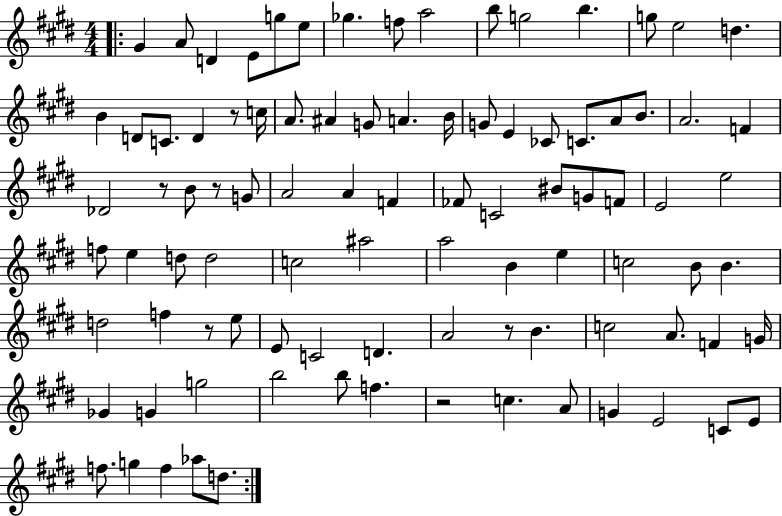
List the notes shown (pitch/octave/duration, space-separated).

G#4/q A4/e D4/q E4/e G5/e E5/e Gb5/q. F5/e A5/h B5/e G5/h B5/q. G5/e E5/h D5/q. B4/q D4/e C4/e. D4/q R/e C5/s A4/e. A#4/q G4/e A4/q. B4/s G4/e E4/q Cb4/e C4/e. A4/e B4/e. A4/h. F4/q Db4/h R/e B4/e R/e G4/e A4/h A4/q F4/q Fb4/e C4/h B#4/e G4/e F4/e E4/h E5/h F5/e E5/q D5/e D5/h C5/h A#5/h A5/h B4/q E5/q C5/h B4/e B4/q. D5/h F5/q R/e E5/e E4/e C4/h D4/q. A4/h R/e B4/q. C5/h A4/e. F4/q G4/s Gb4/q G4/q G5/h B5/h B5/e F5/q. R/h C5/q. A4/e G4/q E4/h C4/e E4/e F5/e. G5/q F5/q Ab5/e D5/e.